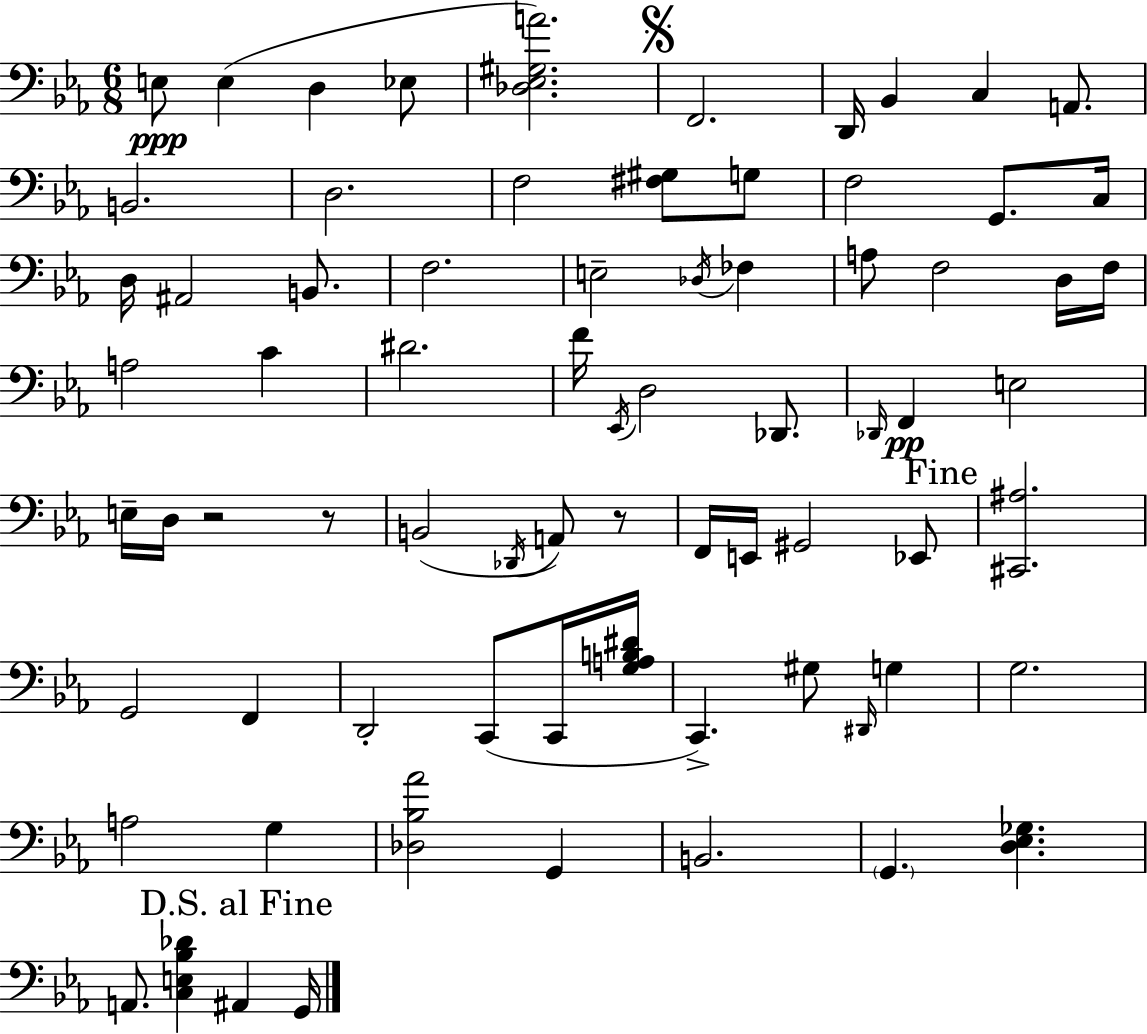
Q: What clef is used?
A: bass